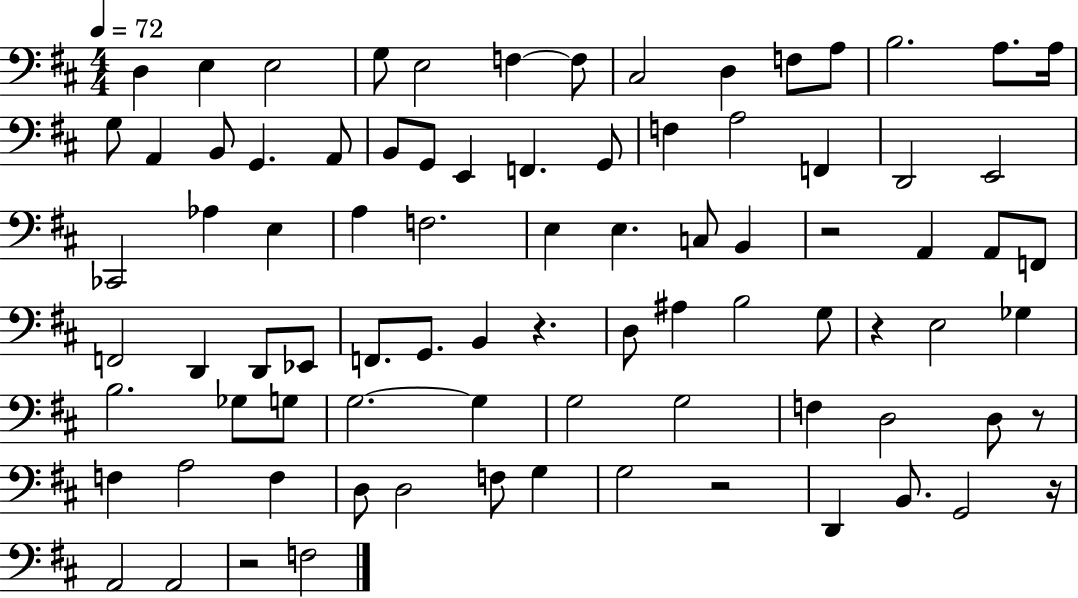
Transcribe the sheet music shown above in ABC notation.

X:1
T:
M:4/4
L:1/8
Q:1/4=72
K:D clef=bass
D,2 E,2 E,4 | G, E,4 =F,2- =F, | C,4 D,2 =F, A, | B,6 A,3/2 A,/2 |
G, A,,2 B,, G,,3 A,, | B,, G,, E,,2 =F,,3 G,, | =F,2 A,4 =F,,2 | D,,4 E,,4 |
_C,,4 _A,2 E,2 | A,2 =F,6 | E,2 E,3 =C, B,,2 | z4 A,,2 A,, =F,, |
=F,,4 D,,2 D,, _E,, | =F,,3/2 G,,3/2 B,,2 z3 | D, ^A,2 B,4 G, | z2 E,4 _G,2 |
B,6 _G, =G, | G,6- G,2 | G,4 G,4 | =F,2 D,4 D, z |
=F,2 A,4 =F,2 | D, D,4 =F, G,2 | G,4 z4 | D,,2 B,,3/2 G,,4 z/2 |
A,,4 A,,4 | z4 =F,4 |]